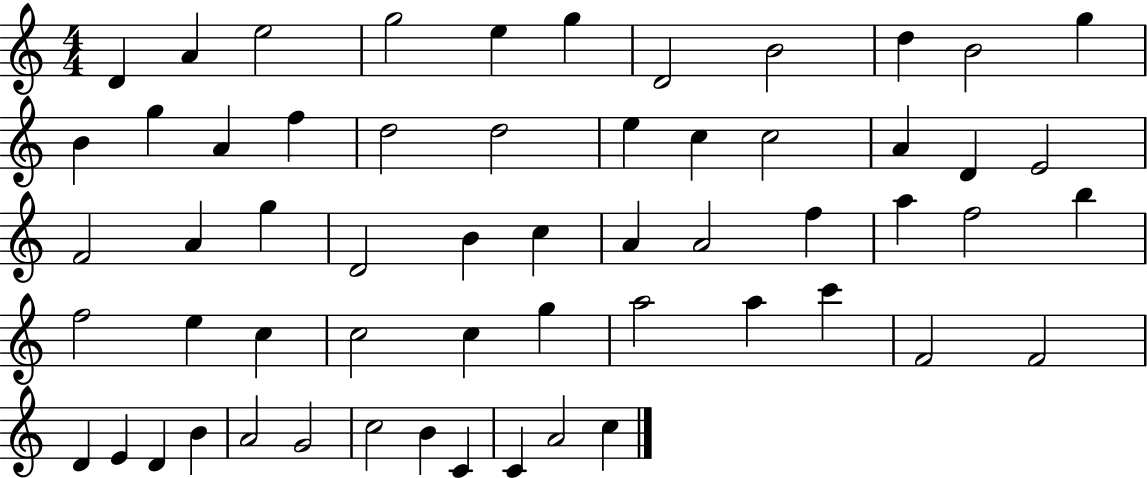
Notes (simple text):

D4/q A4/q E5/h G5/h E5/q G5/q D4/h B4/h D5/q B4/h G5/q B4/q G5/q A4/q F5/q D5/h D5/h E5/q C5/q C5/h A4/q D4/q E4/h F4/h A4/q G5/q D4/h B4/q C5/q A4/q A4/h F5/q A5/q F5/h B5/q F5/h E5/q C5/q C5/h C5/q G5/q A5/h A5/q C6/q F4/h F4/h D4/q E4/q D4/q B4/q A4/h G4/h C5/h B4/q C4/q C4/q A4/h C5/q